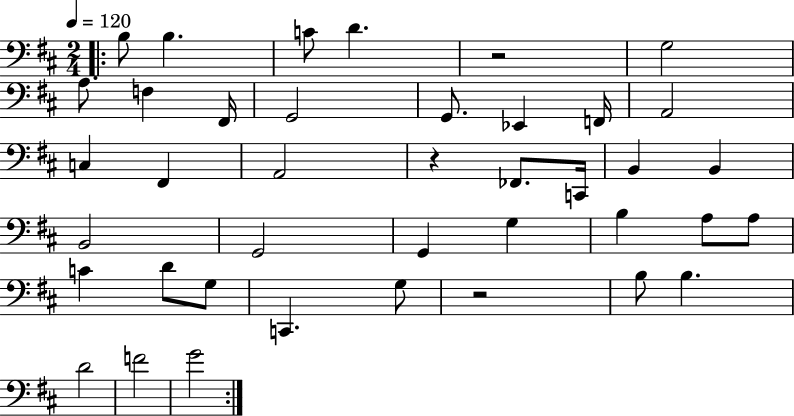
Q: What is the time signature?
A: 2/4